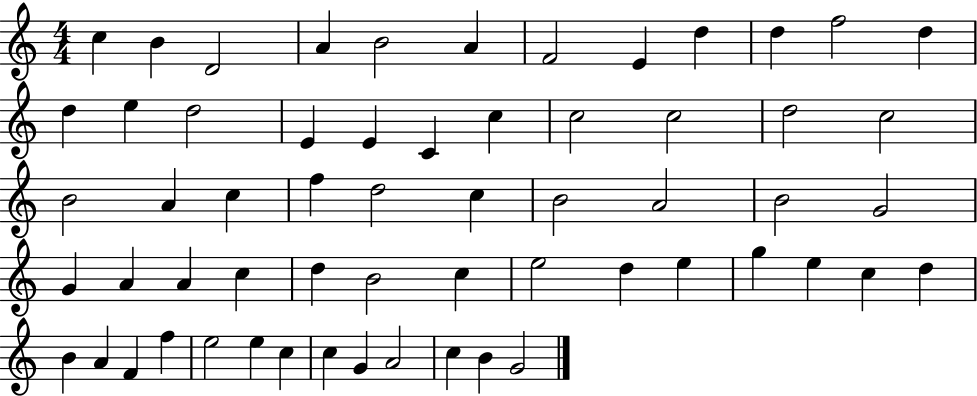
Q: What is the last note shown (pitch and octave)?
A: G4